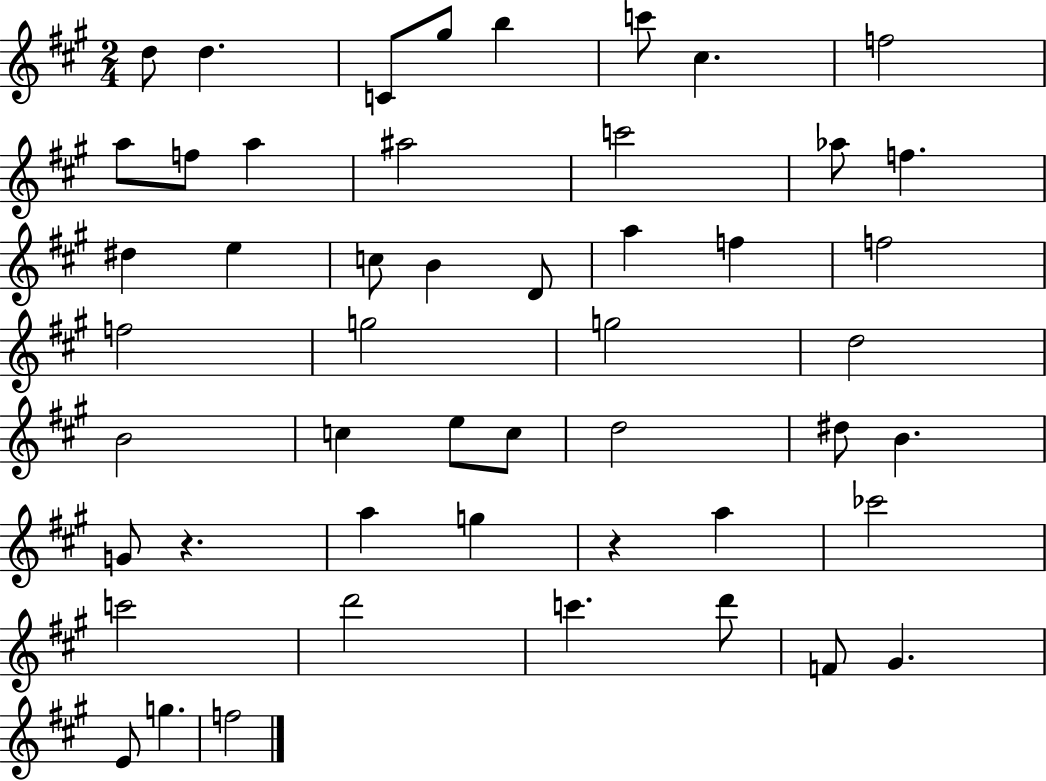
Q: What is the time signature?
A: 2/4